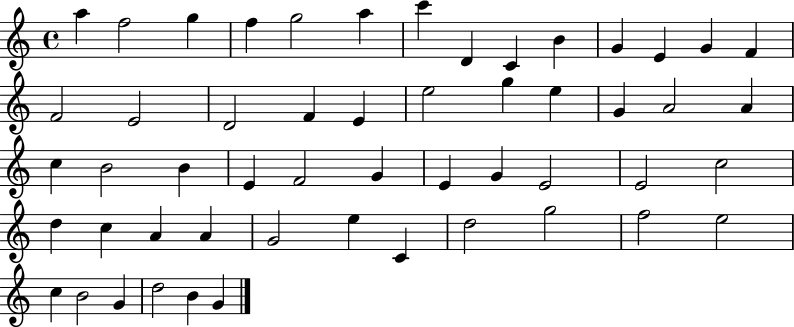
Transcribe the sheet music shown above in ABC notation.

X:1
T:
M:C
L:1/8
K:C
a2 f4 g2 | f2 g4 a2 | c'2 D2 C2 B2 | G2 E2 G2 F2 |
F4 E4 | D4 F2 E2 | e4 g2 e2 | G2 A4 A2 |
c2 B4 B2 | E2 F4 G2 | E2 G2 E4 | E4 c4 |
d2 c2 A2 A2 | G4 e2 C2 | d4 g4 | f4 e4 |
c2 B4 G2 | d4 B2 G2 |]